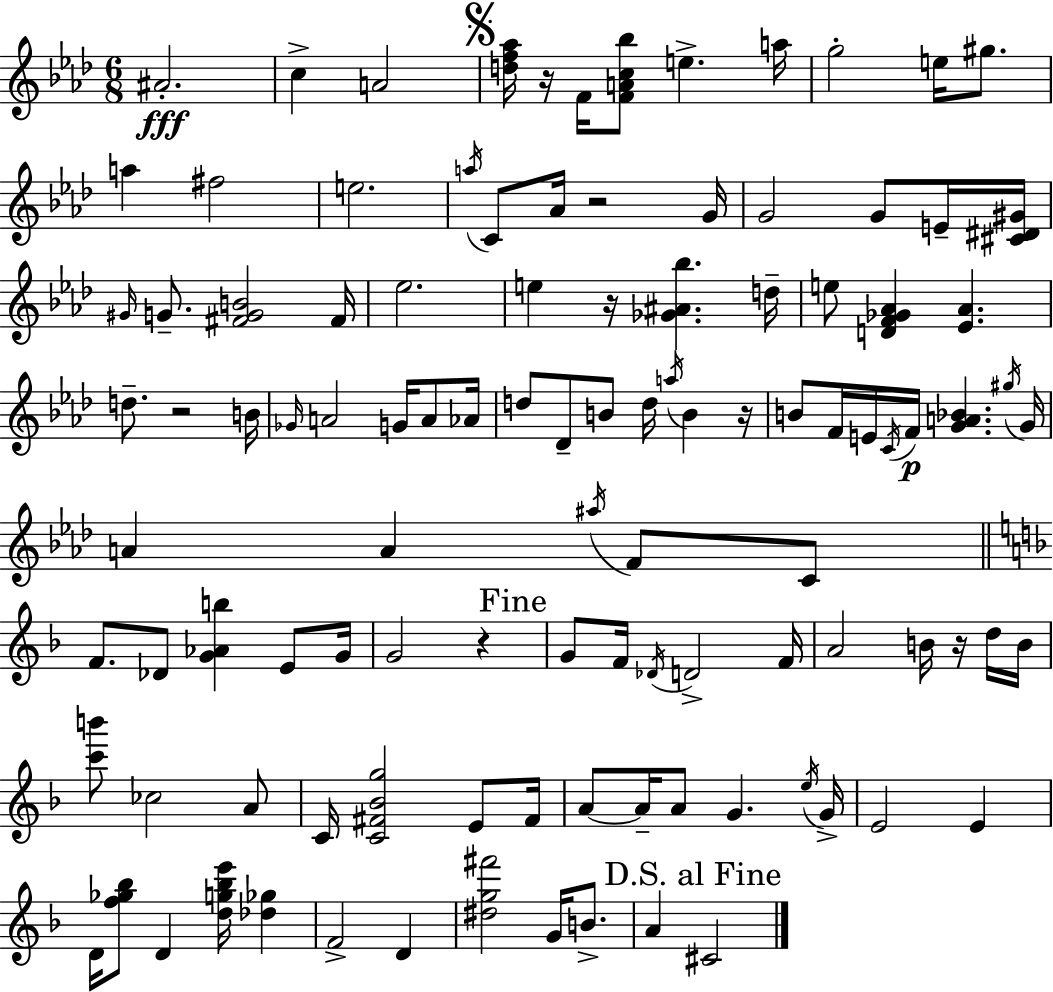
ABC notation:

X:1
T:
M:6/8
L:1/8
K:Fm
!fff!.^A6 | !accent!c2 =A4 !segno!| [=dfa]/2 z/2 F/2 [F=Acb] !accent!=e3 =a/2 | .g4 =e/2 ^g3/2 |
=a2 ^f4 | =e6 | {/=a/2} C _A/2 z4 G/2 | G4 G !tenuto!=E/2 [^C^D^G]/2 |
{^G/2} !tenuto!=G3/2 [^F=G=B]4 ^F/2 | e6 | =e2 z/2 [_G^Ab]3 !tenuto!=d/2 | =e [=DF_GA]2 [_EA]3 |
!tenuto!=d3/2 z4 =B/2 | {_G/2} =A4 =G/2 =A _A/2 | =d !tenuto!_D =B =d/2 {/=a/2} =B2 z/2 | =B F/2 =E/2 {/C/2} !p!F/2 [G=A_B]3 {/^g/2} =G/2 |
=A2 =A2 {/^a/2} F C ||
K:F
F3/2 _D [G_A=b]2 E G/2 | G4 z2 "^Fine"| G F/2 {/_D/2} !accent!=D4 F/2 | A4 =B/2 z/2 d/2 =B/2 |
[c'=b'] _c4 A | C/2 [C^FBg]4 E ^F/2 | A- !tenuto!A/2 A G3 {/e/2} !accent!G/2 | E4 E2 |
D/2 [f_gb] D2 [d=gbe']/2 [_d_g]2 | !accent!F4 D2 | [^dg^f']4 G/2 !accent!=B3/2 | A2 ^C4 "^D.S. al Fine"|]